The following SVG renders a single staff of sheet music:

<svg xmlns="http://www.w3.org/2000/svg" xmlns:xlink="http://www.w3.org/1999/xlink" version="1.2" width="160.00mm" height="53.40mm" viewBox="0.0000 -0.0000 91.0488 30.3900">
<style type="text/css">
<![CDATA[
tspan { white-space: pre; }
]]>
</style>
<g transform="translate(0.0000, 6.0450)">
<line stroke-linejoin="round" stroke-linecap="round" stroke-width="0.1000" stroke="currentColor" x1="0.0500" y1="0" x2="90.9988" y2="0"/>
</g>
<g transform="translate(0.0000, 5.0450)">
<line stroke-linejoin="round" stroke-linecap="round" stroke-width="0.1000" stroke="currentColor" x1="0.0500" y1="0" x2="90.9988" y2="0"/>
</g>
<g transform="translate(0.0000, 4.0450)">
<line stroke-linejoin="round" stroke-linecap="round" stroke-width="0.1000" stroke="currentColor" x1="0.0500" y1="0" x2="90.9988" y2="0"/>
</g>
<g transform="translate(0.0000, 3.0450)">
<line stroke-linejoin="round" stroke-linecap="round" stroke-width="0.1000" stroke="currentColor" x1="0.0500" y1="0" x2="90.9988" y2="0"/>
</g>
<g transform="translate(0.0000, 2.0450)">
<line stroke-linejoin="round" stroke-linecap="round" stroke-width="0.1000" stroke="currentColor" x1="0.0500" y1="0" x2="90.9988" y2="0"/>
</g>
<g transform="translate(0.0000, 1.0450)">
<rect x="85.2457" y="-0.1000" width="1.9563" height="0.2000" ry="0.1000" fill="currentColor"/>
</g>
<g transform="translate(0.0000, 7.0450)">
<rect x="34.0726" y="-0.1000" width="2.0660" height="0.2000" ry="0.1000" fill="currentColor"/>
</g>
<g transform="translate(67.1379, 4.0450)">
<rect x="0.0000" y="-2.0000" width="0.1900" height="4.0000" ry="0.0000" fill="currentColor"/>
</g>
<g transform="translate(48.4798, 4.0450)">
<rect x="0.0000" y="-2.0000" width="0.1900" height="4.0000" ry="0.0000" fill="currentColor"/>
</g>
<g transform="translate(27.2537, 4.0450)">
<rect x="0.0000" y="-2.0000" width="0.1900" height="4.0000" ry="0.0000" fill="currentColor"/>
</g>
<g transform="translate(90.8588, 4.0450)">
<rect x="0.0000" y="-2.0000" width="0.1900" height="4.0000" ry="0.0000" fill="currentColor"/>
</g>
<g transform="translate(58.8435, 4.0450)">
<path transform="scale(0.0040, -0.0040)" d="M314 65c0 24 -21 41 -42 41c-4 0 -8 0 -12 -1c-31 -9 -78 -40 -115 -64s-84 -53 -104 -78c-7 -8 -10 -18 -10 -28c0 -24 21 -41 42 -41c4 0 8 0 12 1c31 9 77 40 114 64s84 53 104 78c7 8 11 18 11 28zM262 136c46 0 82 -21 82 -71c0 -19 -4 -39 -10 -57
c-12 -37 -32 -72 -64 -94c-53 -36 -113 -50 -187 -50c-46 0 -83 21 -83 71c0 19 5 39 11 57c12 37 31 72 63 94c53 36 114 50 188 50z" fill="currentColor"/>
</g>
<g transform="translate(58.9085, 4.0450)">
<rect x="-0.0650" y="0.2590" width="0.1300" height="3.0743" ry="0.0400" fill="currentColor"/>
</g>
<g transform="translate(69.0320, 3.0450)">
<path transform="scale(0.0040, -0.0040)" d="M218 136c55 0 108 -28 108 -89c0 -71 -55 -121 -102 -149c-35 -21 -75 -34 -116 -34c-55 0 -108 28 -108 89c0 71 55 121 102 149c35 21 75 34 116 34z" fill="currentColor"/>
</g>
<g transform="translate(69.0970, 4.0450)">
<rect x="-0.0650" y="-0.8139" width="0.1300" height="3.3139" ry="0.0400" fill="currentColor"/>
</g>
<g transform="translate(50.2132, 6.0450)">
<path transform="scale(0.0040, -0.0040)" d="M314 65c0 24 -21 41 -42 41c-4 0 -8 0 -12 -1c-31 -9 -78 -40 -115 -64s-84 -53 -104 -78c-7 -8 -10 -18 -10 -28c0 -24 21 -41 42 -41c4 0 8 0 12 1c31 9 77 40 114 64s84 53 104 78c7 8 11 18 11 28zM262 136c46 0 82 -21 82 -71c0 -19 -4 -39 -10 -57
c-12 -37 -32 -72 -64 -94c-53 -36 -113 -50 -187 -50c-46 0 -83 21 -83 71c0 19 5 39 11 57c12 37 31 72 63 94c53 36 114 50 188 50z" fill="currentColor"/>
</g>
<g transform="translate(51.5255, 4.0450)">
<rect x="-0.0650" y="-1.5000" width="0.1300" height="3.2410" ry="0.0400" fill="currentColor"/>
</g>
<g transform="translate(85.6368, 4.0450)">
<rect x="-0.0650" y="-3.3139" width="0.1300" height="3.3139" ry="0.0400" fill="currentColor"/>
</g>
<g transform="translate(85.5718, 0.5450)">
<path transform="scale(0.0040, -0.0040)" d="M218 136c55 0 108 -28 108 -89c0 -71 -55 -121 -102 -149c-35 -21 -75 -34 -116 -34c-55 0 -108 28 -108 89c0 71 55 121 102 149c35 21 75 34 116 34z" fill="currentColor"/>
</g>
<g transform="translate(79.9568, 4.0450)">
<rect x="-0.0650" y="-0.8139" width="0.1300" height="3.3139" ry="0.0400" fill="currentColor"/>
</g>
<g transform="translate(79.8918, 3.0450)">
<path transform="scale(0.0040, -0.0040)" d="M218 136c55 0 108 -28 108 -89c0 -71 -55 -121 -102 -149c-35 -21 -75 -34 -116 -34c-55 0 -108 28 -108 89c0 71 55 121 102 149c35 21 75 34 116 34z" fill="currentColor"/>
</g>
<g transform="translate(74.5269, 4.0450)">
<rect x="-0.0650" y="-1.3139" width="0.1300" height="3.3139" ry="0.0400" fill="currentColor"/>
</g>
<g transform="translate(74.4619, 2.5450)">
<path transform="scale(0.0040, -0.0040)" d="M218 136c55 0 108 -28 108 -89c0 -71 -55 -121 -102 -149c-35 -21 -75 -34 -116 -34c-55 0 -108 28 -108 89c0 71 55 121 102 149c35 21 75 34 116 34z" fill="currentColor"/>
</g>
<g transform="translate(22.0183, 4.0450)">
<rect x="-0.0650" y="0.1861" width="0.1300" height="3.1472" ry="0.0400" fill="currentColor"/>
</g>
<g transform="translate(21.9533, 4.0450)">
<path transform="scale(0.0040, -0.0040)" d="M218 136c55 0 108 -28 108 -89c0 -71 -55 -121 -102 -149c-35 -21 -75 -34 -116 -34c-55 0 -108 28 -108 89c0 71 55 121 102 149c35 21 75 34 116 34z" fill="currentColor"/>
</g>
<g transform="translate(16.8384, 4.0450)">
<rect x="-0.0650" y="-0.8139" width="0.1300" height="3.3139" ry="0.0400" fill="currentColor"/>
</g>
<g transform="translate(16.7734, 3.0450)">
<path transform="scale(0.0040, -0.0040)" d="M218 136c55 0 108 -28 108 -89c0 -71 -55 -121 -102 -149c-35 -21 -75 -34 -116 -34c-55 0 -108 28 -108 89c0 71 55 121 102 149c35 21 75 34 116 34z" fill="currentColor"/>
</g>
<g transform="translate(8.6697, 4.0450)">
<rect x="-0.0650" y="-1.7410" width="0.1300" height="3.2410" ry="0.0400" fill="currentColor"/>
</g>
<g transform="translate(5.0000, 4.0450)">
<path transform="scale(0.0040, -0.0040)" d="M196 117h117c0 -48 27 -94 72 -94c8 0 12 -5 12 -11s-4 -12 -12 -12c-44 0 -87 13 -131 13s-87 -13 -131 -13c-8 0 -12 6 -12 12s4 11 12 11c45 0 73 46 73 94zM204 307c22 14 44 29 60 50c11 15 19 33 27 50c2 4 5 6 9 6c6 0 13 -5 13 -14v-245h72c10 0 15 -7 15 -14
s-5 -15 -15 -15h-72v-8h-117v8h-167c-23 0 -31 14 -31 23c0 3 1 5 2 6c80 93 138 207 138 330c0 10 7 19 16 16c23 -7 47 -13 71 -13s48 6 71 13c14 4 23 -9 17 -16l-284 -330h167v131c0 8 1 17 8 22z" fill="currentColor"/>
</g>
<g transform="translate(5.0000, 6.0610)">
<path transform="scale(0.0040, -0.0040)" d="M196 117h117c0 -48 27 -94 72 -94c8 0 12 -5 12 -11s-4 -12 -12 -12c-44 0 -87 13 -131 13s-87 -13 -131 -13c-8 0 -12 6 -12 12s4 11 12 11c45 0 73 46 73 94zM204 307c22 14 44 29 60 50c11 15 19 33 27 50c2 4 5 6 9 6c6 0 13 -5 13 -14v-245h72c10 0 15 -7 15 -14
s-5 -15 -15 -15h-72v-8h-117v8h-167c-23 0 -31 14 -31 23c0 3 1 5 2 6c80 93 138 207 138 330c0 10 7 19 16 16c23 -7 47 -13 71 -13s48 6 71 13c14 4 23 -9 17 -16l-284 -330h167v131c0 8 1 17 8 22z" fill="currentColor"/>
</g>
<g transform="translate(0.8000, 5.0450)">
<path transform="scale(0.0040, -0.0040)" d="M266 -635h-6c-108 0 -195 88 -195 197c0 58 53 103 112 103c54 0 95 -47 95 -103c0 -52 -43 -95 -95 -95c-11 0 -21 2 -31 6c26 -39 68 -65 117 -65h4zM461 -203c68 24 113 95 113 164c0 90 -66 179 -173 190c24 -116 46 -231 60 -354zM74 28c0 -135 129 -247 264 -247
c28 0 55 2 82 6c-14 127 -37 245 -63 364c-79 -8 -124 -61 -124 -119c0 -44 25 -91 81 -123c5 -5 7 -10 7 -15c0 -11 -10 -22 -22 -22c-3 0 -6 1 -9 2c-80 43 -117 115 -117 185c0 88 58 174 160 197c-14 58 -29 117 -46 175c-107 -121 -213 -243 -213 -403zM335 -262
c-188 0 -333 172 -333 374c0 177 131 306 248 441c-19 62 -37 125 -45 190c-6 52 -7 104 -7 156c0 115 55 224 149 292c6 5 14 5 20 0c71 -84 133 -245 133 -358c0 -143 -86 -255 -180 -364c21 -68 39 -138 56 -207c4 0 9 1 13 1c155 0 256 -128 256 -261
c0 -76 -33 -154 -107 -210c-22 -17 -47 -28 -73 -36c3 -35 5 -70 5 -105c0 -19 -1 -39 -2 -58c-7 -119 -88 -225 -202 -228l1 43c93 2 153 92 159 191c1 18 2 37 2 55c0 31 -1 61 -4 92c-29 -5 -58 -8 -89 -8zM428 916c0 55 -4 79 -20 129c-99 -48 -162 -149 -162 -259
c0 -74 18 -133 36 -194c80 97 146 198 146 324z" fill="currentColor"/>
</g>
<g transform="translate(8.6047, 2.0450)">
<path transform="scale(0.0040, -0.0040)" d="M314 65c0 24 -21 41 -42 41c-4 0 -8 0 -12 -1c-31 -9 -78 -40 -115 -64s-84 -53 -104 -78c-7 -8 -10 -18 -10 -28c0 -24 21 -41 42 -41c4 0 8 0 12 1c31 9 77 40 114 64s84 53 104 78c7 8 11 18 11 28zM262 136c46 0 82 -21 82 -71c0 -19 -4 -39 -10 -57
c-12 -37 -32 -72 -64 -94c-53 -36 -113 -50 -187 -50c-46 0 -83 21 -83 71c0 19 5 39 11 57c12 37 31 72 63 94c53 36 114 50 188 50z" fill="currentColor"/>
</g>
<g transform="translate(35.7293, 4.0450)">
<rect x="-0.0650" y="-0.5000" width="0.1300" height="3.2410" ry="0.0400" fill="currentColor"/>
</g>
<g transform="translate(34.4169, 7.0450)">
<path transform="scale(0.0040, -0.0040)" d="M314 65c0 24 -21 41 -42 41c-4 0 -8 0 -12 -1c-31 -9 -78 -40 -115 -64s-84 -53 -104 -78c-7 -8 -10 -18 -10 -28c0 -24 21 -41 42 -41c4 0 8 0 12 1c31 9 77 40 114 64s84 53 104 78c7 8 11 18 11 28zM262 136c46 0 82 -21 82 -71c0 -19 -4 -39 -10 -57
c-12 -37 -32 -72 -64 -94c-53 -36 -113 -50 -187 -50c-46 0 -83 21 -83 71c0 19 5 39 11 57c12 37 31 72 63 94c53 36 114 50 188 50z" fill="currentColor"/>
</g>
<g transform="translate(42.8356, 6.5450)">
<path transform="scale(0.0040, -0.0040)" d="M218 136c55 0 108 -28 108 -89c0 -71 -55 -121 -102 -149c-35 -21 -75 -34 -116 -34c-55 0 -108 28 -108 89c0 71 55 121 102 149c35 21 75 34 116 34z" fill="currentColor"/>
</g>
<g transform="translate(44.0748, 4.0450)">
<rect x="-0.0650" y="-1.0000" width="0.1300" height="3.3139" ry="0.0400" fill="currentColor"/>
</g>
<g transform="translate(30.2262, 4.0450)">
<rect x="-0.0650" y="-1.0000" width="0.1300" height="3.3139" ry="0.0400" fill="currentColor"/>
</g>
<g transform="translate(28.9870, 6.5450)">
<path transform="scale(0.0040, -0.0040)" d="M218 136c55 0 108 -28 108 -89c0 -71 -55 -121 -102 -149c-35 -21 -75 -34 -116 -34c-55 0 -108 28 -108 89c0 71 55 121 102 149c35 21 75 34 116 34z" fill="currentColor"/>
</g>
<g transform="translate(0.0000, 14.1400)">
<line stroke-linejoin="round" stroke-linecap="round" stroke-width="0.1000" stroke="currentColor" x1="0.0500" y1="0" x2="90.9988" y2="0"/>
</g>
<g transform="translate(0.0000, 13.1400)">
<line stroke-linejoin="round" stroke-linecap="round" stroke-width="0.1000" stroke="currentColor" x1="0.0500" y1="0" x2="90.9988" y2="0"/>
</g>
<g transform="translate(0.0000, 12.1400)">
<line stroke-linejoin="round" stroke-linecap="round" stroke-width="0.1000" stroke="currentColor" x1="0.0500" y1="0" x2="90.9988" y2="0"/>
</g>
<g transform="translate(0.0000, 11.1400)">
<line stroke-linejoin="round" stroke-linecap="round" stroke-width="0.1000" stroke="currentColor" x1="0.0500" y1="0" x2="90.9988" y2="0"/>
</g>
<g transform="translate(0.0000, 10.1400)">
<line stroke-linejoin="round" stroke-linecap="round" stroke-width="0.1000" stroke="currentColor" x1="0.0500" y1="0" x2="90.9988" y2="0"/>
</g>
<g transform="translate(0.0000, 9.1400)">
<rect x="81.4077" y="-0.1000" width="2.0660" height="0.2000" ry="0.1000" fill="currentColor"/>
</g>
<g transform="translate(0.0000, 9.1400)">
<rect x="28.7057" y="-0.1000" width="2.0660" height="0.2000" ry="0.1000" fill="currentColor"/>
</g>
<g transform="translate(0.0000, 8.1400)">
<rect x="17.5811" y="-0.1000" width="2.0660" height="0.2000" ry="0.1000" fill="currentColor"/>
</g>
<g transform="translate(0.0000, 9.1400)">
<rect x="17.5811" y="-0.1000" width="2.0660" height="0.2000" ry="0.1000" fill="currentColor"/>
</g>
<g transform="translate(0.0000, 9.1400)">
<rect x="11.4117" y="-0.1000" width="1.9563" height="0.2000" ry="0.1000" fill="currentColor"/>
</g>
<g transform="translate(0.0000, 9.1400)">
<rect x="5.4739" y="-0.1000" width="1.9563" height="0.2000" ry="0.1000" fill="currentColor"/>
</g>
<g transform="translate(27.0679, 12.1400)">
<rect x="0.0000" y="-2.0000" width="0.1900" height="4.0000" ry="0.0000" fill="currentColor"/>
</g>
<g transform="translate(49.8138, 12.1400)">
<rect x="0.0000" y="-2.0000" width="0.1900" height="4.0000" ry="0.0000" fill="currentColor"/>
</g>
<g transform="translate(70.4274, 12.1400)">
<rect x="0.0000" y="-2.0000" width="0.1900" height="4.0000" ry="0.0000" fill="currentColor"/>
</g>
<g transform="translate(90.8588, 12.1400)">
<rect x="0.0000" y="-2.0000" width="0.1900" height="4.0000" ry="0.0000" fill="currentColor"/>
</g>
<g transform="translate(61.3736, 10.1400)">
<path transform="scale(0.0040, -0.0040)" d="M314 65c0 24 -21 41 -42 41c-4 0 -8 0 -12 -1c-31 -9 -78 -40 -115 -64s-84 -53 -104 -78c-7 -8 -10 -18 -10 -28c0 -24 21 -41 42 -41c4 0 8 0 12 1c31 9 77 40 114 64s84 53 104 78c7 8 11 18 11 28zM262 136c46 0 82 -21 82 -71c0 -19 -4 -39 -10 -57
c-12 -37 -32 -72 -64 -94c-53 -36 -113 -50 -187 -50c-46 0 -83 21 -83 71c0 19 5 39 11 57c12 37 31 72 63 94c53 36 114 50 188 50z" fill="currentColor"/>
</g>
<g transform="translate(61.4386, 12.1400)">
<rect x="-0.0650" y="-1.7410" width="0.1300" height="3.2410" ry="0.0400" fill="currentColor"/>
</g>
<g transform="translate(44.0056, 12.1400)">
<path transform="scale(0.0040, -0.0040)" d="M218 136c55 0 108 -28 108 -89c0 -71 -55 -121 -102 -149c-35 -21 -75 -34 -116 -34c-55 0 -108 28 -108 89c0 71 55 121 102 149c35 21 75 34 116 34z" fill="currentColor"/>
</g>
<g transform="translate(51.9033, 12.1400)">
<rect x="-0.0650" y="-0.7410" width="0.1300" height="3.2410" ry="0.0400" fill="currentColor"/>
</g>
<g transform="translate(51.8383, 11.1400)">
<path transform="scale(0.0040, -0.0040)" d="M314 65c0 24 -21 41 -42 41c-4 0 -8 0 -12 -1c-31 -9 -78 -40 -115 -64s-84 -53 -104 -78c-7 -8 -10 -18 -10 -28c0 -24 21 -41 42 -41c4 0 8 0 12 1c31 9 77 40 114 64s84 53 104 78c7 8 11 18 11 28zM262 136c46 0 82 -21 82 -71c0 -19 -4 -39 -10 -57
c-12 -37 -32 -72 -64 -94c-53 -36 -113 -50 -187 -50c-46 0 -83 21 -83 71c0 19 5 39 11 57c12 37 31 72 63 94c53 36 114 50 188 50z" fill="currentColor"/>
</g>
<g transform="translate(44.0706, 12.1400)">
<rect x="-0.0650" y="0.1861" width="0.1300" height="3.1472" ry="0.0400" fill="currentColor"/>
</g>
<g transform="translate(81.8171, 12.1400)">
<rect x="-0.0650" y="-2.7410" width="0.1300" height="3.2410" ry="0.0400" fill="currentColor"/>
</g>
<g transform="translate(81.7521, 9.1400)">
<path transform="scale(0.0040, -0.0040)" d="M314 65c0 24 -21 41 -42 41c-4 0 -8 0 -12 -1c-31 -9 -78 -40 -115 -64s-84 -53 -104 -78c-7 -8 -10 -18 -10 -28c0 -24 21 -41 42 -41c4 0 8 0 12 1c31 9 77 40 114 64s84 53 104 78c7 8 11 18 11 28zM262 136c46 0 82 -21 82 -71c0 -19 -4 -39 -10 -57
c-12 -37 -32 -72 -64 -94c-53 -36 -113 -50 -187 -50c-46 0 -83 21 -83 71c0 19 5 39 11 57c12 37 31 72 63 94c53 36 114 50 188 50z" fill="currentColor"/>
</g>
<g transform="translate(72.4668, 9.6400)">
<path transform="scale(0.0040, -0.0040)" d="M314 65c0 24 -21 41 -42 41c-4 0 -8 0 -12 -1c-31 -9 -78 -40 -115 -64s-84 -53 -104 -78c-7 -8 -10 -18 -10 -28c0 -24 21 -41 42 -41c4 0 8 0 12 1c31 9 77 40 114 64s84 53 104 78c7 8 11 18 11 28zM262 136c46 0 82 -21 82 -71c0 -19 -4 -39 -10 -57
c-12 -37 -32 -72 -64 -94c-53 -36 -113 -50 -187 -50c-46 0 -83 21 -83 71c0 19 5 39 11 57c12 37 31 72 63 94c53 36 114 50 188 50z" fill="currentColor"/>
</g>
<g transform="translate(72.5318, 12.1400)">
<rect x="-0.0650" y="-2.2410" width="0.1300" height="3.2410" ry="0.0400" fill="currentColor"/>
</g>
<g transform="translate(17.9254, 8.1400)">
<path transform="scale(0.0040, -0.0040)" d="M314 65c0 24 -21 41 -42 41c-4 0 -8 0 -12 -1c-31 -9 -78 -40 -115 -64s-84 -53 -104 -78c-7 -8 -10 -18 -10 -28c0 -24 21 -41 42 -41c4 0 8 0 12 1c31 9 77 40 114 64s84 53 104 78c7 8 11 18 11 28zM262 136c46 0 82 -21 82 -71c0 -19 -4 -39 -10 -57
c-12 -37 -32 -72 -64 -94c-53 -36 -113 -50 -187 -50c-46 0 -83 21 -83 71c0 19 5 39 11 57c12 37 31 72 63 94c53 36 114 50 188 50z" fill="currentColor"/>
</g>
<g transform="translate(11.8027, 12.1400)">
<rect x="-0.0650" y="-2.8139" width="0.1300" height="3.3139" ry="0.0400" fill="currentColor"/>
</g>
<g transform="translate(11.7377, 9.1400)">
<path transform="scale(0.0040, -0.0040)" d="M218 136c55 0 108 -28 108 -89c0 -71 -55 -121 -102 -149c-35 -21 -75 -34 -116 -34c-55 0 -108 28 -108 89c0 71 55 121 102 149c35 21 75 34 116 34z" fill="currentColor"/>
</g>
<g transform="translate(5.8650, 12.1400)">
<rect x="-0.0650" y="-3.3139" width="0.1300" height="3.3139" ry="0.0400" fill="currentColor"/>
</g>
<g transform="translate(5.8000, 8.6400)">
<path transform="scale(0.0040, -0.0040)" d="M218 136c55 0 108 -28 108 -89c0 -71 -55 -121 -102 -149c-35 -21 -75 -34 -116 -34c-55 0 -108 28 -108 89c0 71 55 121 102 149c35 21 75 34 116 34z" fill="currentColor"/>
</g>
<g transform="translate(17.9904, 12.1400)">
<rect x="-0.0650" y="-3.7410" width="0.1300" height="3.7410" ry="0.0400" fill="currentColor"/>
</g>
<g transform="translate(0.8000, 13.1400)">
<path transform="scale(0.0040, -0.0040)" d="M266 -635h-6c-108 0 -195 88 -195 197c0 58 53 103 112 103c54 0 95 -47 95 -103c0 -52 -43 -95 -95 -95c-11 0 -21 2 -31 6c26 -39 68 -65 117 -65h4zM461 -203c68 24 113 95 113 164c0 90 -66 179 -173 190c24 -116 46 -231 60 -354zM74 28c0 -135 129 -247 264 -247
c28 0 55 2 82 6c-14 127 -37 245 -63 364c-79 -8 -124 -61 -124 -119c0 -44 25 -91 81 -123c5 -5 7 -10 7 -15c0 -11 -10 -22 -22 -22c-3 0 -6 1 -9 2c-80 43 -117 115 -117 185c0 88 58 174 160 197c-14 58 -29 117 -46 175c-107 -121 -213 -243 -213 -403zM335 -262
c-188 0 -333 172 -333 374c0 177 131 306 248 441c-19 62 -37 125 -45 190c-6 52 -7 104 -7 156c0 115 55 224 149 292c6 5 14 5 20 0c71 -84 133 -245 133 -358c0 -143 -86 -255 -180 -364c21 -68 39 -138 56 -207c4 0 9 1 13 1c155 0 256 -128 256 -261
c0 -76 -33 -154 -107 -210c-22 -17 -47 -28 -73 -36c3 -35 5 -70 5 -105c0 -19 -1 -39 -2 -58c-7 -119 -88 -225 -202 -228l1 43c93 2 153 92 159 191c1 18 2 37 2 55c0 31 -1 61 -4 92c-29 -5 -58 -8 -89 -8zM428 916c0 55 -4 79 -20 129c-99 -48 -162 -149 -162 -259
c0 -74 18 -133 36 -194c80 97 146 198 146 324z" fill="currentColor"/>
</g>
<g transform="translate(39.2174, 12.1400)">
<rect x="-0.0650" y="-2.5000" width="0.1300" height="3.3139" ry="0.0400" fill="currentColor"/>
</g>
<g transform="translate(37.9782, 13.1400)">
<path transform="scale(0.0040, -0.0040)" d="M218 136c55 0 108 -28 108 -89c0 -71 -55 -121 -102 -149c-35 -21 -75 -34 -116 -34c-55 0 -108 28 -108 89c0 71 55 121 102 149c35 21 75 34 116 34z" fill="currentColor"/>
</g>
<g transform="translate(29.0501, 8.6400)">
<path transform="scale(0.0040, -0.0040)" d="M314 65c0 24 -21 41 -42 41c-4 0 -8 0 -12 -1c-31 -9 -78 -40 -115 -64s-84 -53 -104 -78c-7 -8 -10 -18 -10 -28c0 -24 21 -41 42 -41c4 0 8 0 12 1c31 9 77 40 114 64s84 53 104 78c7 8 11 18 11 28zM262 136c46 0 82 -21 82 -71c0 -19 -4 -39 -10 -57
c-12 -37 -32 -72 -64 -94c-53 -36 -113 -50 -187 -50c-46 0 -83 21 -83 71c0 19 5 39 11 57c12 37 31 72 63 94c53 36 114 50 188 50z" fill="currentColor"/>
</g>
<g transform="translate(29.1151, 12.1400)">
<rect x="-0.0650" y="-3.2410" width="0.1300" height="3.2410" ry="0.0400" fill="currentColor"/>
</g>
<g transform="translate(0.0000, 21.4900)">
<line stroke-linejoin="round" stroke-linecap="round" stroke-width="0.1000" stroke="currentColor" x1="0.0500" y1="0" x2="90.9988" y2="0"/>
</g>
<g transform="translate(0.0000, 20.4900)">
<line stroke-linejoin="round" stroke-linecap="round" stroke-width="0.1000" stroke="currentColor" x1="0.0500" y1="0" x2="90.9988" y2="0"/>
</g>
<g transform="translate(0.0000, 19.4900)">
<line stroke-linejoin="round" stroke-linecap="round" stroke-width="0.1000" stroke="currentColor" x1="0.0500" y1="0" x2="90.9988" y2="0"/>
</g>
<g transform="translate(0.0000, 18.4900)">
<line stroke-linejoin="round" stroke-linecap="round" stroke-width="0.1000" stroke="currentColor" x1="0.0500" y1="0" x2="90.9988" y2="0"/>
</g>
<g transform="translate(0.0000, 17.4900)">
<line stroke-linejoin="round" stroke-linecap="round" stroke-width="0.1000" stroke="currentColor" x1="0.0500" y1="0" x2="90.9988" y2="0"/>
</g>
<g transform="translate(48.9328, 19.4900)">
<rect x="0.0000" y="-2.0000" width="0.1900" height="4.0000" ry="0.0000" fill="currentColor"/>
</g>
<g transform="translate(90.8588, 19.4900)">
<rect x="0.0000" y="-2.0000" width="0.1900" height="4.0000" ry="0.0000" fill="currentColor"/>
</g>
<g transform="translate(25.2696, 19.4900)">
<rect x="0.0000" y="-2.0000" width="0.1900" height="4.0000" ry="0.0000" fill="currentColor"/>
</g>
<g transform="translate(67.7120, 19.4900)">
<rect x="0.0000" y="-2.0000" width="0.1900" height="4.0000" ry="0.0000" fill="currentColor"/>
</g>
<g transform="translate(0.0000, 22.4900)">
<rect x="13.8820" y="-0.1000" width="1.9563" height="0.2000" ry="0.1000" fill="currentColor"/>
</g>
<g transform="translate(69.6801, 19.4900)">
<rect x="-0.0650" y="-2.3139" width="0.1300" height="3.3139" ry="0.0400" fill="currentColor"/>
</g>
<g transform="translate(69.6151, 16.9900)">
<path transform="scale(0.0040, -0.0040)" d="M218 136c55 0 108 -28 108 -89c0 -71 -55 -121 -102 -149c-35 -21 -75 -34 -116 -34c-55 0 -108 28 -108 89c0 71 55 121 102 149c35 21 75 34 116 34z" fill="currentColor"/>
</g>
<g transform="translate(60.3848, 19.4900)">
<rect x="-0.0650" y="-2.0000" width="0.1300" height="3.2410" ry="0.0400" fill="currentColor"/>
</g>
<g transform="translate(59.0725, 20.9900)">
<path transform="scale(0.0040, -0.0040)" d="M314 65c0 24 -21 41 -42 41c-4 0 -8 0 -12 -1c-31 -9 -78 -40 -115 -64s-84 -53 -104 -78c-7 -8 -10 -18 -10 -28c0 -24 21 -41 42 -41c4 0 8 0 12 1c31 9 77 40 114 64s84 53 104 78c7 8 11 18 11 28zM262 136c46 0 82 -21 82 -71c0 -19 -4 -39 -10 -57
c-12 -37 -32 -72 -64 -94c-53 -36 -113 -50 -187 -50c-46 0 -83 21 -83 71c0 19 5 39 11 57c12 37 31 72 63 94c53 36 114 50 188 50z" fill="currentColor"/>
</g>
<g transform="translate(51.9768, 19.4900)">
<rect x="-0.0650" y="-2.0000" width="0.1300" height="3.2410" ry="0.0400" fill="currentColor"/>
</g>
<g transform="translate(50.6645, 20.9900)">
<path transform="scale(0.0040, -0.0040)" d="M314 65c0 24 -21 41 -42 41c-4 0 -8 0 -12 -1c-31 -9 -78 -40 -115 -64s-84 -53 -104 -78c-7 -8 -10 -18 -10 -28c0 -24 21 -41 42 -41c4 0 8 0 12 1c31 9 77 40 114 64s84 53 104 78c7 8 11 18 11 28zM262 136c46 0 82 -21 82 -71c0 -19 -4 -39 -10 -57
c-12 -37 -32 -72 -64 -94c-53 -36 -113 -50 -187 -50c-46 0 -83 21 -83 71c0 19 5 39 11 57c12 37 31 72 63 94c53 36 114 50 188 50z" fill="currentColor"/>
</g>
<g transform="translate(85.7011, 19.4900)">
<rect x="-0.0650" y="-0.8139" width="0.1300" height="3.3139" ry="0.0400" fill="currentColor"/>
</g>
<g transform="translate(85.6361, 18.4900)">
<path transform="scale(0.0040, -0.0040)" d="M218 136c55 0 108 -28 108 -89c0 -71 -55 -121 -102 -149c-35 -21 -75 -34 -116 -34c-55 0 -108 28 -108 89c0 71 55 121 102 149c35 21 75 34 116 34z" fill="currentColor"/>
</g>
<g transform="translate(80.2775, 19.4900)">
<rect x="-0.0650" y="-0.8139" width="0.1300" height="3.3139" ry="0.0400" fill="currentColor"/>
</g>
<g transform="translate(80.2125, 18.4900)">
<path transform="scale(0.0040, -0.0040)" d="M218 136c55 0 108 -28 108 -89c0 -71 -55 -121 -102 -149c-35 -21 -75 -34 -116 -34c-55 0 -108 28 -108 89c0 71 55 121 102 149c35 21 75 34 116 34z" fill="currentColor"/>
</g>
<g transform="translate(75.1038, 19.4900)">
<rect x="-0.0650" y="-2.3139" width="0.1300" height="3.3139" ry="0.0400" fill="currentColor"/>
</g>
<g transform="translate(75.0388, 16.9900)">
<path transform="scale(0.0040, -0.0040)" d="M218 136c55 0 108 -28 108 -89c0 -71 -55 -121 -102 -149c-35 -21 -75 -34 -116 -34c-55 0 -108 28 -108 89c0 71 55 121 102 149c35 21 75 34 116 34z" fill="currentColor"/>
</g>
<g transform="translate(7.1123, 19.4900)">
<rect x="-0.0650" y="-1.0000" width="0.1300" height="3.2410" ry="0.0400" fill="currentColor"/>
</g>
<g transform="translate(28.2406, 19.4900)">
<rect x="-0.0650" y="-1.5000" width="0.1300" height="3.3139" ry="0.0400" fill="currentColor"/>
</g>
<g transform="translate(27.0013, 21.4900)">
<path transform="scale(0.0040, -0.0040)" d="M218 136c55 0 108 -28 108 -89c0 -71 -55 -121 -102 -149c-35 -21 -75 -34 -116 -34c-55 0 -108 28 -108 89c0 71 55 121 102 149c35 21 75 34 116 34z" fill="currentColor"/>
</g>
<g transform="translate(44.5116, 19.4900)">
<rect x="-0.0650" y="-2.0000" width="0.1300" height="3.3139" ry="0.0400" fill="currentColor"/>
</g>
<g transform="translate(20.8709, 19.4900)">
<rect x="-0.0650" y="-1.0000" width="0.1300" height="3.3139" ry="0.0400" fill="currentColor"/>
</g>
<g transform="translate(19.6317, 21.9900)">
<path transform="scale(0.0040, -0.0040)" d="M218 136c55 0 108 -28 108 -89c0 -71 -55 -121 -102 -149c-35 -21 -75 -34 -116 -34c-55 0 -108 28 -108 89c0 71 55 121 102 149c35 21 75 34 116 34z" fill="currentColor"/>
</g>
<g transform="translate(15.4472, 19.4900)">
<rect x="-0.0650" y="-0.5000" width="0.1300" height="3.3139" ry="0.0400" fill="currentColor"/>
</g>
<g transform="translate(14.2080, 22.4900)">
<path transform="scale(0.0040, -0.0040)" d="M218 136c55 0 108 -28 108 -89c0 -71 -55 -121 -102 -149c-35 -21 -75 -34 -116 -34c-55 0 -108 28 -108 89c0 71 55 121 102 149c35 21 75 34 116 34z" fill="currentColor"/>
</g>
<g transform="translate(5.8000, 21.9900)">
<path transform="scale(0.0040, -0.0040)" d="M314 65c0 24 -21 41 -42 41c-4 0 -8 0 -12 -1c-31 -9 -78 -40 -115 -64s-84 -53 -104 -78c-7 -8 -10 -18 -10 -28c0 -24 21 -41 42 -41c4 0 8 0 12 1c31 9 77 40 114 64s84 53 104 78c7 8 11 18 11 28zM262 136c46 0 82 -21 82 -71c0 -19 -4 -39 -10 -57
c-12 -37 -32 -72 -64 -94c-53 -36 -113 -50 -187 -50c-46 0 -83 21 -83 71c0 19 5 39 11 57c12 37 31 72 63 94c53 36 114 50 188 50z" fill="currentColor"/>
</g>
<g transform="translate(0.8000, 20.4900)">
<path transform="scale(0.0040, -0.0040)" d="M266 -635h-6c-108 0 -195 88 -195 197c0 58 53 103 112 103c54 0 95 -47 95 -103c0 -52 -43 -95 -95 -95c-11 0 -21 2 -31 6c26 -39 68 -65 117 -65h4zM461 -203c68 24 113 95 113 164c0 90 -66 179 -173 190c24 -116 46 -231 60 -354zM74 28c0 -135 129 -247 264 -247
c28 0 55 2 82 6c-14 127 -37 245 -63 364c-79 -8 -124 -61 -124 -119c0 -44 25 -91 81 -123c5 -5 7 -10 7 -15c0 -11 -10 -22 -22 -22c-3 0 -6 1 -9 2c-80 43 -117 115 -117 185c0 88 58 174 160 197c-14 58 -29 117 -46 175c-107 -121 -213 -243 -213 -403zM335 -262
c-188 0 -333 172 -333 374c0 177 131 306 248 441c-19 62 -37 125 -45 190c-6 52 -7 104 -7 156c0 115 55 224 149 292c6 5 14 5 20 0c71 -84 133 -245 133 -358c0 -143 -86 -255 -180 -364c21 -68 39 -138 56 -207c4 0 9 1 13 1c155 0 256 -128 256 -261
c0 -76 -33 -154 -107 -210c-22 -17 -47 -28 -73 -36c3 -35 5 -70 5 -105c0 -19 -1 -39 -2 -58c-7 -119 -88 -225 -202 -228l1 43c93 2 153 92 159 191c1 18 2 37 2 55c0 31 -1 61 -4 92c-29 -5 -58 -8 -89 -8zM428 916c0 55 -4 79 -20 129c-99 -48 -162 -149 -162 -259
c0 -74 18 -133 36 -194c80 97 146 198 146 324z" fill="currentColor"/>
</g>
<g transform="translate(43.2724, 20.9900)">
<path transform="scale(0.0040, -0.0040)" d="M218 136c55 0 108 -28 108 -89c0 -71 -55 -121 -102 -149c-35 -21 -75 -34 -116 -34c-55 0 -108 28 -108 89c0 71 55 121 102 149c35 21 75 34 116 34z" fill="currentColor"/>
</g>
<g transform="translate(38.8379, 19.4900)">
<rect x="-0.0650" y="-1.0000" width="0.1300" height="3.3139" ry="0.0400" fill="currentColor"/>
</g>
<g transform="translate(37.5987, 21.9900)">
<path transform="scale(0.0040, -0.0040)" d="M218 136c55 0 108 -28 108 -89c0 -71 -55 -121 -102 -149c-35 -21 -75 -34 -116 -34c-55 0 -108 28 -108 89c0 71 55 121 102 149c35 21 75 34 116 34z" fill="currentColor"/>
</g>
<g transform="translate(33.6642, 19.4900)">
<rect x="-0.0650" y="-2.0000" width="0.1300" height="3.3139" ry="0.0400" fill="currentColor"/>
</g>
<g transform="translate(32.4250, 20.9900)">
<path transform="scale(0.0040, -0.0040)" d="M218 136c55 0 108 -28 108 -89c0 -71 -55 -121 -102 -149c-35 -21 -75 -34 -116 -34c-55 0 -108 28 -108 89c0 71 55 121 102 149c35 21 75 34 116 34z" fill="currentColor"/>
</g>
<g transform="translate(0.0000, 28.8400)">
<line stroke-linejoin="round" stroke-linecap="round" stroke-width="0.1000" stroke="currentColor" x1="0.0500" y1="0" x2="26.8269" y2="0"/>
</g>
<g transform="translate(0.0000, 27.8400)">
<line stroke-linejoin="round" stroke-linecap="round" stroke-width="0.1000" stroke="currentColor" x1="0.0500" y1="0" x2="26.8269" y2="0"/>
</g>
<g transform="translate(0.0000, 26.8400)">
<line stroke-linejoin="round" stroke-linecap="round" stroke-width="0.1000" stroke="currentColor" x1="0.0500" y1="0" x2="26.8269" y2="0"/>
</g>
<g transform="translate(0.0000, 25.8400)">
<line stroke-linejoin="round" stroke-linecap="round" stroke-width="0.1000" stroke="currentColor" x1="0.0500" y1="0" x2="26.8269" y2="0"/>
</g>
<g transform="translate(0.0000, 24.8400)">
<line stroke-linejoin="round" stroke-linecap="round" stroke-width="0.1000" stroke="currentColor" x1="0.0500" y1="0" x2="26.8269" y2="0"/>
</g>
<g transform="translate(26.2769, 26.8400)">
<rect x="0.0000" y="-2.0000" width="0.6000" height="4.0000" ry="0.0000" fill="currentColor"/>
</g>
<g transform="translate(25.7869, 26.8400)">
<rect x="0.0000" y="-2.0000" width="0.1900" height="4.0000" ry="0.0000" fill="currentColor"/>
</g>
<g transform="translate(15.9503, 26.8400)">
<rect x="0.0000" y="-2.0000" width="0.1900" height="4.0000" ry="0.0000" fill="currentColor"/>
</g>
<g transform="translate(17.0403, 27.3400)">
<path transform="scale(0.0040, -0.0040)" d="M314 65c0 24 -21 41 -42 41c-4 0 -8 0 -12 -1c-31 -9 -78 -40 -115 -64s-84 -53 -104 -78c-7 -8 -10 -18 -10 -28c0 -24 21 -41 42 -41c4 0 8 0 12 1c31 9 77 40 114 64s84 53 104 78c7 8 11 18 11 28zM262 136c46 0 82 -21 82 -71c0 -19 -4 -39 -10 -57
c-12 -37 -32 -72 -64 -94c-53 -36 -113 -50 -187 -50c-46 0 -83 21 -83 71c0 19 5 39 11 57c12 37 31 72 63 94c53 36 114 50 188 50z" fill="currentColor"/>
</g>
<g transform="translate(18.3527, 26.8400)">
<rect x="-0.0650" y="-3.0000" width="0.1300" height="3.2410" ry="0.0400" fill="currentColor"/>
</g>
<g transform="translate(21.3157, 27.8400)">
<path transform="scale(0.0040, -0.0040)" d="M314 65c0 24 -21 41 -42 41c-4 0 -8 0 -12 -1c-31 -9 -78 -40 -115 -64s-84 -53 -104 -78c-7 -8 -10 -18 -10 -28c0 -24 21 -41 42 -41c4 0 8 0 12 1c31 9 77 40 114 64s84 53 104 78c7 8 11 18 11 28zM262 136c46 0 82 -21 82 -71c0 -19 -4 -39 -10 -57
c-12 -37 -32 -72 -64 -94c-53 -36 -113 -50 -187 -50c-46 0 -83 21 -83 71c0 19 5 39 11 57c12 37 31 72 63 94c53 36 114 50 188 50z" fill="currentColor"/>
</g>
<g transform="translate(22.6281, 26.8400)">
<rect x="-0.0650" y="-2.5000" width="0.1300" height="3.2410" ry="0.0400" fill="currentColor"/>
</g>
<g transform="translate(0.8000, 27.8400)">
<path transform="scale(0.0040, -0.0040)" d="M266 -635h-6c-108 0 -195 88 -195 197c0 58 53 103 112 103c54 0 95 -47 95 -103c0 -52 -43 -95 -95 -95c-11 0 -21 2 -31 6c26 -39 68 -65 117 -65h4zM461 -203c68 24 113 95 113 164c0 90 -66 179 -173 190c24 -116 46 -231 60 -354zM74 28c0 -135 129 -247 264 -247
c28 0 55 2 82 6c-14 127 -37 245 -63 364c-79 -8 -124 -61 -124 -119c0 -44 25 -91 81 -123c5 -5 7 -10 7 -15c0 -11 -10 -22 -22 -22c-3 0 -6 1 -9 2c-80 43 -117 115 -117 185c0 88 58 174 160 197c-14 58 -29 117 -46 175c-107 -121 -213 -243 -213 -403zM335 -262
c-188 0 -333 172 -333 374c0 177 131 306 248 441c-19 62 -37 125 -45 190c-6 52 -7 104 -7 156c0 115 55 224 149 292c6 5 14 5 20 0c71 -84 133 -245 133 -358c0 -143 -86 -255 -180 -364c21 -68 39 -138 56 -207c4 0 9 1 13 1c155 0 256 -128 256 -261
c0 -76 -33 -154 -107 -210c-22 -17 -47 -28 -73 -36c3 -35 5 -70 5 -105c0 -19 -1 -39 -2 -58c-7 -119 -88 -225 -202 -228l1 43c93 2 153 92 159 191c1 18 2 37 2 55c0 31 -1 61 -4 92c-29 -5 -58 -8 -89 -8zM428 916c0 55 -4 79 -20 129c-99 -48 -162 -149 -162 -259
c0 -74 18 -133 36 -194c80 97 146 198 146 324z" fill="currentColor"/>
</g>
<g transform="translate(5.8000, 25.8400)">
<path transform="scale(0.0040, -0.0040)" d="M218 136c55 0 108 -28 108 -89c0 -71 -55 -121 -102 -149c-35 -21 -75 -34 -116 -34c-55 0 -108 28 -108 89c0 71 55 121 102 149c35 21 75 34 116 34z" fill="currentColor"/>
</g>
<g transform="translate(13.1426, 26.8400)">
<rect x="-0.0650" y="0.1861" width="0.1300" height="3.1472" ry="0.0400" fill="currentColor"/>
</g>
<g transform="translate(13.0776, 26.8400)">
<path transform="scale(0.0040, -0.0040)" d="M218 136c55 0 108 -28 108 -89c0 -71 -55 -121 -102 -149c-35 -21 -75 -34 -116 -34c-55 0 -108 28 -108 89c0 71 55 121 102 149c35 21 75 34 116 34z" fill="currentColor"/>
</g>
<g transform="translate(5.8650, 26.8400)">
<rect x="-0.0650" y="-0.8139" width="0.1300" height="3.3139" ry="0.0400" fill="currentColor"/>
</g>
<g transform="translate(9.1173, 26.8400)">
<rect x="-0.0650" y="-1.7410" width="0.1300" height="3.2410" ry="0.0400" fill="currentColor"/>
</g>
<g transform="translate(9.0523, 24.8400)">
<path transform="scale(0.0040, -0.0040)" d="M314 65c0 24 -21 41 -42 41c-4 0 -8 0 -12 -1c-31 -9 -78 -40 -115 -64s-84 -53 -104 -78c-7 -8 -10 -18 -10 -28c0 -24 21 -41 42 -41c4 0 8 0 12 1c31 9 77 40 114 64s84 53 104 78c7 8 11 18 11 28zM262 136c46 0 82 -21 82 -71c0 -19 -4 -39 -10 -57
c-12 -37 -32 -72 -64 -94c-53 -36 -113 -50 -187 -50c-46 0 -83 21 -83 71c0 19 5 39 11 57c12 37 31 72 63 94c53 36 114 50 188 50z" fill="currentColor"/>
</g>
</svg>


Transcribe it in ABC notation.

X:1
T:
M:4/4
L:1/8
K:C
f4 d2 B2 | D2 C4 D2 | E4 B4 | d2 e2 d2 b2 |
b2 a2 c'4 | b4 G2 B2 | d4 f4 | g4 a4 |
D4 C2 D2 | E2 F2 D2 F2 | F4 F4 | g2 g2 d2 d2 |
d2 f4 B2 | A4 G4 |]